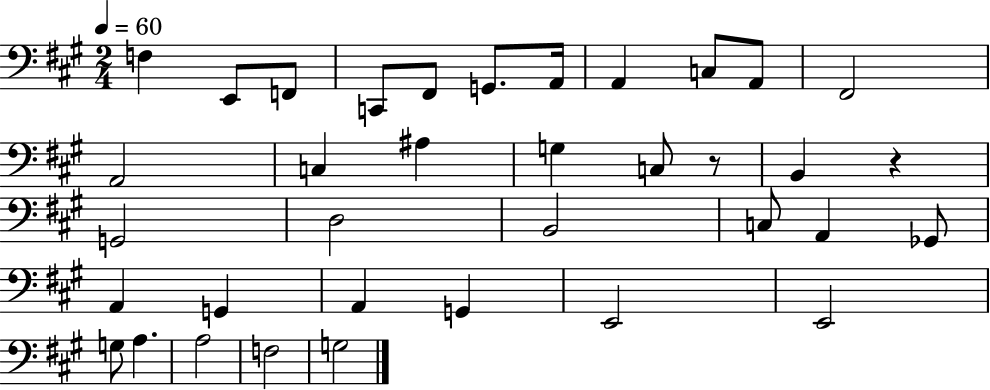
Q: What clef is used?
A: bass